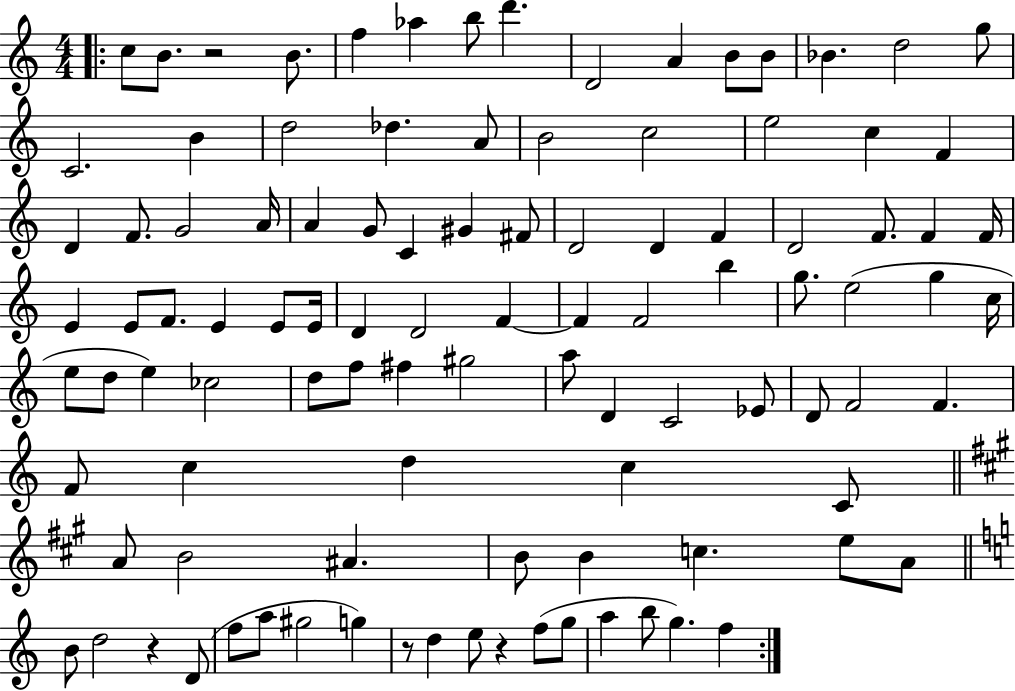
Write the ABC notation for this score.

X:1
T:
M:4/4
L:1/8
K:C
|: c B3/2 z4 B3/2 | f2 _a2 b d'3 | D4 A2 B B | _B3 d4 g |
C6 B2 | d4 _d3 A | B4 c4 | e4 c2 F2 |
D2 F3/2 G4 A/2 | A2 G C2 ^G2 ^F | D4 D2 F2 | D4 F3/2 F2 F/2 |
E2 E F3/2 E2 E E/2 | D2 D4 F2- | F2 F4 b2 | g3/2 (e4 g2 c/2 |
e d e2) _c4 | d f ^f2 ^g4 | a D2 C4 _E | D F4 F3 |
F c2 d2 c2 C ||
K:A
A B4 ^A3 | B B2 =c3 e A ||
K:C
B d4 z2 (D | f a ^g4 =g2) | z d2 e z2 (f g | a2 b g3) f2 :|